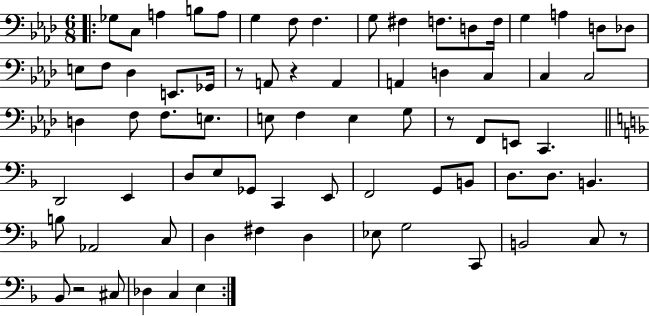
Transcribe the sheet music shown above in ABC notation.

X:1
T:
M:6/8
L:1/8
K:Ab clef=bass
|: _G, C, =A,2 =B, =A, | G,2 F, F,3 | G, ^F,2 =F,3/2 =D, =F,/2 | G,2 =A,2 =D, _D, |
=E, F, D,2 =E,,3/2 _G,,/2 | z =A,, z2 =A,,2 | =A,,2 =D,2 C,2 | C,2 C,4 |
=D,2 F, F,3/2 =E,3/2 | =E, F,2 =E,2 G, | z F,, =E,, C,,3 ||
K:F clef=bass
D,,4 E,,2 | D, E, _G,, C,,2 E,, | F,,4 G,, =B,, | D,3/2 D,3/2 =B,,3 |
=B, _A,,4 C, | D,2 ^F,2 D,2 | _E, G,4 C,, | =B,,4 C, z |
B,, z4 ^C, | _D,2 C,2 E,2 :|